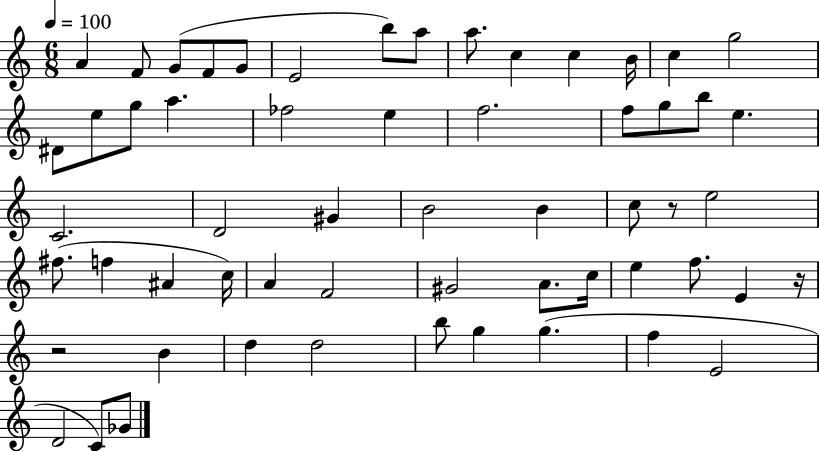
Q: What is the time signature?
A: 6/8